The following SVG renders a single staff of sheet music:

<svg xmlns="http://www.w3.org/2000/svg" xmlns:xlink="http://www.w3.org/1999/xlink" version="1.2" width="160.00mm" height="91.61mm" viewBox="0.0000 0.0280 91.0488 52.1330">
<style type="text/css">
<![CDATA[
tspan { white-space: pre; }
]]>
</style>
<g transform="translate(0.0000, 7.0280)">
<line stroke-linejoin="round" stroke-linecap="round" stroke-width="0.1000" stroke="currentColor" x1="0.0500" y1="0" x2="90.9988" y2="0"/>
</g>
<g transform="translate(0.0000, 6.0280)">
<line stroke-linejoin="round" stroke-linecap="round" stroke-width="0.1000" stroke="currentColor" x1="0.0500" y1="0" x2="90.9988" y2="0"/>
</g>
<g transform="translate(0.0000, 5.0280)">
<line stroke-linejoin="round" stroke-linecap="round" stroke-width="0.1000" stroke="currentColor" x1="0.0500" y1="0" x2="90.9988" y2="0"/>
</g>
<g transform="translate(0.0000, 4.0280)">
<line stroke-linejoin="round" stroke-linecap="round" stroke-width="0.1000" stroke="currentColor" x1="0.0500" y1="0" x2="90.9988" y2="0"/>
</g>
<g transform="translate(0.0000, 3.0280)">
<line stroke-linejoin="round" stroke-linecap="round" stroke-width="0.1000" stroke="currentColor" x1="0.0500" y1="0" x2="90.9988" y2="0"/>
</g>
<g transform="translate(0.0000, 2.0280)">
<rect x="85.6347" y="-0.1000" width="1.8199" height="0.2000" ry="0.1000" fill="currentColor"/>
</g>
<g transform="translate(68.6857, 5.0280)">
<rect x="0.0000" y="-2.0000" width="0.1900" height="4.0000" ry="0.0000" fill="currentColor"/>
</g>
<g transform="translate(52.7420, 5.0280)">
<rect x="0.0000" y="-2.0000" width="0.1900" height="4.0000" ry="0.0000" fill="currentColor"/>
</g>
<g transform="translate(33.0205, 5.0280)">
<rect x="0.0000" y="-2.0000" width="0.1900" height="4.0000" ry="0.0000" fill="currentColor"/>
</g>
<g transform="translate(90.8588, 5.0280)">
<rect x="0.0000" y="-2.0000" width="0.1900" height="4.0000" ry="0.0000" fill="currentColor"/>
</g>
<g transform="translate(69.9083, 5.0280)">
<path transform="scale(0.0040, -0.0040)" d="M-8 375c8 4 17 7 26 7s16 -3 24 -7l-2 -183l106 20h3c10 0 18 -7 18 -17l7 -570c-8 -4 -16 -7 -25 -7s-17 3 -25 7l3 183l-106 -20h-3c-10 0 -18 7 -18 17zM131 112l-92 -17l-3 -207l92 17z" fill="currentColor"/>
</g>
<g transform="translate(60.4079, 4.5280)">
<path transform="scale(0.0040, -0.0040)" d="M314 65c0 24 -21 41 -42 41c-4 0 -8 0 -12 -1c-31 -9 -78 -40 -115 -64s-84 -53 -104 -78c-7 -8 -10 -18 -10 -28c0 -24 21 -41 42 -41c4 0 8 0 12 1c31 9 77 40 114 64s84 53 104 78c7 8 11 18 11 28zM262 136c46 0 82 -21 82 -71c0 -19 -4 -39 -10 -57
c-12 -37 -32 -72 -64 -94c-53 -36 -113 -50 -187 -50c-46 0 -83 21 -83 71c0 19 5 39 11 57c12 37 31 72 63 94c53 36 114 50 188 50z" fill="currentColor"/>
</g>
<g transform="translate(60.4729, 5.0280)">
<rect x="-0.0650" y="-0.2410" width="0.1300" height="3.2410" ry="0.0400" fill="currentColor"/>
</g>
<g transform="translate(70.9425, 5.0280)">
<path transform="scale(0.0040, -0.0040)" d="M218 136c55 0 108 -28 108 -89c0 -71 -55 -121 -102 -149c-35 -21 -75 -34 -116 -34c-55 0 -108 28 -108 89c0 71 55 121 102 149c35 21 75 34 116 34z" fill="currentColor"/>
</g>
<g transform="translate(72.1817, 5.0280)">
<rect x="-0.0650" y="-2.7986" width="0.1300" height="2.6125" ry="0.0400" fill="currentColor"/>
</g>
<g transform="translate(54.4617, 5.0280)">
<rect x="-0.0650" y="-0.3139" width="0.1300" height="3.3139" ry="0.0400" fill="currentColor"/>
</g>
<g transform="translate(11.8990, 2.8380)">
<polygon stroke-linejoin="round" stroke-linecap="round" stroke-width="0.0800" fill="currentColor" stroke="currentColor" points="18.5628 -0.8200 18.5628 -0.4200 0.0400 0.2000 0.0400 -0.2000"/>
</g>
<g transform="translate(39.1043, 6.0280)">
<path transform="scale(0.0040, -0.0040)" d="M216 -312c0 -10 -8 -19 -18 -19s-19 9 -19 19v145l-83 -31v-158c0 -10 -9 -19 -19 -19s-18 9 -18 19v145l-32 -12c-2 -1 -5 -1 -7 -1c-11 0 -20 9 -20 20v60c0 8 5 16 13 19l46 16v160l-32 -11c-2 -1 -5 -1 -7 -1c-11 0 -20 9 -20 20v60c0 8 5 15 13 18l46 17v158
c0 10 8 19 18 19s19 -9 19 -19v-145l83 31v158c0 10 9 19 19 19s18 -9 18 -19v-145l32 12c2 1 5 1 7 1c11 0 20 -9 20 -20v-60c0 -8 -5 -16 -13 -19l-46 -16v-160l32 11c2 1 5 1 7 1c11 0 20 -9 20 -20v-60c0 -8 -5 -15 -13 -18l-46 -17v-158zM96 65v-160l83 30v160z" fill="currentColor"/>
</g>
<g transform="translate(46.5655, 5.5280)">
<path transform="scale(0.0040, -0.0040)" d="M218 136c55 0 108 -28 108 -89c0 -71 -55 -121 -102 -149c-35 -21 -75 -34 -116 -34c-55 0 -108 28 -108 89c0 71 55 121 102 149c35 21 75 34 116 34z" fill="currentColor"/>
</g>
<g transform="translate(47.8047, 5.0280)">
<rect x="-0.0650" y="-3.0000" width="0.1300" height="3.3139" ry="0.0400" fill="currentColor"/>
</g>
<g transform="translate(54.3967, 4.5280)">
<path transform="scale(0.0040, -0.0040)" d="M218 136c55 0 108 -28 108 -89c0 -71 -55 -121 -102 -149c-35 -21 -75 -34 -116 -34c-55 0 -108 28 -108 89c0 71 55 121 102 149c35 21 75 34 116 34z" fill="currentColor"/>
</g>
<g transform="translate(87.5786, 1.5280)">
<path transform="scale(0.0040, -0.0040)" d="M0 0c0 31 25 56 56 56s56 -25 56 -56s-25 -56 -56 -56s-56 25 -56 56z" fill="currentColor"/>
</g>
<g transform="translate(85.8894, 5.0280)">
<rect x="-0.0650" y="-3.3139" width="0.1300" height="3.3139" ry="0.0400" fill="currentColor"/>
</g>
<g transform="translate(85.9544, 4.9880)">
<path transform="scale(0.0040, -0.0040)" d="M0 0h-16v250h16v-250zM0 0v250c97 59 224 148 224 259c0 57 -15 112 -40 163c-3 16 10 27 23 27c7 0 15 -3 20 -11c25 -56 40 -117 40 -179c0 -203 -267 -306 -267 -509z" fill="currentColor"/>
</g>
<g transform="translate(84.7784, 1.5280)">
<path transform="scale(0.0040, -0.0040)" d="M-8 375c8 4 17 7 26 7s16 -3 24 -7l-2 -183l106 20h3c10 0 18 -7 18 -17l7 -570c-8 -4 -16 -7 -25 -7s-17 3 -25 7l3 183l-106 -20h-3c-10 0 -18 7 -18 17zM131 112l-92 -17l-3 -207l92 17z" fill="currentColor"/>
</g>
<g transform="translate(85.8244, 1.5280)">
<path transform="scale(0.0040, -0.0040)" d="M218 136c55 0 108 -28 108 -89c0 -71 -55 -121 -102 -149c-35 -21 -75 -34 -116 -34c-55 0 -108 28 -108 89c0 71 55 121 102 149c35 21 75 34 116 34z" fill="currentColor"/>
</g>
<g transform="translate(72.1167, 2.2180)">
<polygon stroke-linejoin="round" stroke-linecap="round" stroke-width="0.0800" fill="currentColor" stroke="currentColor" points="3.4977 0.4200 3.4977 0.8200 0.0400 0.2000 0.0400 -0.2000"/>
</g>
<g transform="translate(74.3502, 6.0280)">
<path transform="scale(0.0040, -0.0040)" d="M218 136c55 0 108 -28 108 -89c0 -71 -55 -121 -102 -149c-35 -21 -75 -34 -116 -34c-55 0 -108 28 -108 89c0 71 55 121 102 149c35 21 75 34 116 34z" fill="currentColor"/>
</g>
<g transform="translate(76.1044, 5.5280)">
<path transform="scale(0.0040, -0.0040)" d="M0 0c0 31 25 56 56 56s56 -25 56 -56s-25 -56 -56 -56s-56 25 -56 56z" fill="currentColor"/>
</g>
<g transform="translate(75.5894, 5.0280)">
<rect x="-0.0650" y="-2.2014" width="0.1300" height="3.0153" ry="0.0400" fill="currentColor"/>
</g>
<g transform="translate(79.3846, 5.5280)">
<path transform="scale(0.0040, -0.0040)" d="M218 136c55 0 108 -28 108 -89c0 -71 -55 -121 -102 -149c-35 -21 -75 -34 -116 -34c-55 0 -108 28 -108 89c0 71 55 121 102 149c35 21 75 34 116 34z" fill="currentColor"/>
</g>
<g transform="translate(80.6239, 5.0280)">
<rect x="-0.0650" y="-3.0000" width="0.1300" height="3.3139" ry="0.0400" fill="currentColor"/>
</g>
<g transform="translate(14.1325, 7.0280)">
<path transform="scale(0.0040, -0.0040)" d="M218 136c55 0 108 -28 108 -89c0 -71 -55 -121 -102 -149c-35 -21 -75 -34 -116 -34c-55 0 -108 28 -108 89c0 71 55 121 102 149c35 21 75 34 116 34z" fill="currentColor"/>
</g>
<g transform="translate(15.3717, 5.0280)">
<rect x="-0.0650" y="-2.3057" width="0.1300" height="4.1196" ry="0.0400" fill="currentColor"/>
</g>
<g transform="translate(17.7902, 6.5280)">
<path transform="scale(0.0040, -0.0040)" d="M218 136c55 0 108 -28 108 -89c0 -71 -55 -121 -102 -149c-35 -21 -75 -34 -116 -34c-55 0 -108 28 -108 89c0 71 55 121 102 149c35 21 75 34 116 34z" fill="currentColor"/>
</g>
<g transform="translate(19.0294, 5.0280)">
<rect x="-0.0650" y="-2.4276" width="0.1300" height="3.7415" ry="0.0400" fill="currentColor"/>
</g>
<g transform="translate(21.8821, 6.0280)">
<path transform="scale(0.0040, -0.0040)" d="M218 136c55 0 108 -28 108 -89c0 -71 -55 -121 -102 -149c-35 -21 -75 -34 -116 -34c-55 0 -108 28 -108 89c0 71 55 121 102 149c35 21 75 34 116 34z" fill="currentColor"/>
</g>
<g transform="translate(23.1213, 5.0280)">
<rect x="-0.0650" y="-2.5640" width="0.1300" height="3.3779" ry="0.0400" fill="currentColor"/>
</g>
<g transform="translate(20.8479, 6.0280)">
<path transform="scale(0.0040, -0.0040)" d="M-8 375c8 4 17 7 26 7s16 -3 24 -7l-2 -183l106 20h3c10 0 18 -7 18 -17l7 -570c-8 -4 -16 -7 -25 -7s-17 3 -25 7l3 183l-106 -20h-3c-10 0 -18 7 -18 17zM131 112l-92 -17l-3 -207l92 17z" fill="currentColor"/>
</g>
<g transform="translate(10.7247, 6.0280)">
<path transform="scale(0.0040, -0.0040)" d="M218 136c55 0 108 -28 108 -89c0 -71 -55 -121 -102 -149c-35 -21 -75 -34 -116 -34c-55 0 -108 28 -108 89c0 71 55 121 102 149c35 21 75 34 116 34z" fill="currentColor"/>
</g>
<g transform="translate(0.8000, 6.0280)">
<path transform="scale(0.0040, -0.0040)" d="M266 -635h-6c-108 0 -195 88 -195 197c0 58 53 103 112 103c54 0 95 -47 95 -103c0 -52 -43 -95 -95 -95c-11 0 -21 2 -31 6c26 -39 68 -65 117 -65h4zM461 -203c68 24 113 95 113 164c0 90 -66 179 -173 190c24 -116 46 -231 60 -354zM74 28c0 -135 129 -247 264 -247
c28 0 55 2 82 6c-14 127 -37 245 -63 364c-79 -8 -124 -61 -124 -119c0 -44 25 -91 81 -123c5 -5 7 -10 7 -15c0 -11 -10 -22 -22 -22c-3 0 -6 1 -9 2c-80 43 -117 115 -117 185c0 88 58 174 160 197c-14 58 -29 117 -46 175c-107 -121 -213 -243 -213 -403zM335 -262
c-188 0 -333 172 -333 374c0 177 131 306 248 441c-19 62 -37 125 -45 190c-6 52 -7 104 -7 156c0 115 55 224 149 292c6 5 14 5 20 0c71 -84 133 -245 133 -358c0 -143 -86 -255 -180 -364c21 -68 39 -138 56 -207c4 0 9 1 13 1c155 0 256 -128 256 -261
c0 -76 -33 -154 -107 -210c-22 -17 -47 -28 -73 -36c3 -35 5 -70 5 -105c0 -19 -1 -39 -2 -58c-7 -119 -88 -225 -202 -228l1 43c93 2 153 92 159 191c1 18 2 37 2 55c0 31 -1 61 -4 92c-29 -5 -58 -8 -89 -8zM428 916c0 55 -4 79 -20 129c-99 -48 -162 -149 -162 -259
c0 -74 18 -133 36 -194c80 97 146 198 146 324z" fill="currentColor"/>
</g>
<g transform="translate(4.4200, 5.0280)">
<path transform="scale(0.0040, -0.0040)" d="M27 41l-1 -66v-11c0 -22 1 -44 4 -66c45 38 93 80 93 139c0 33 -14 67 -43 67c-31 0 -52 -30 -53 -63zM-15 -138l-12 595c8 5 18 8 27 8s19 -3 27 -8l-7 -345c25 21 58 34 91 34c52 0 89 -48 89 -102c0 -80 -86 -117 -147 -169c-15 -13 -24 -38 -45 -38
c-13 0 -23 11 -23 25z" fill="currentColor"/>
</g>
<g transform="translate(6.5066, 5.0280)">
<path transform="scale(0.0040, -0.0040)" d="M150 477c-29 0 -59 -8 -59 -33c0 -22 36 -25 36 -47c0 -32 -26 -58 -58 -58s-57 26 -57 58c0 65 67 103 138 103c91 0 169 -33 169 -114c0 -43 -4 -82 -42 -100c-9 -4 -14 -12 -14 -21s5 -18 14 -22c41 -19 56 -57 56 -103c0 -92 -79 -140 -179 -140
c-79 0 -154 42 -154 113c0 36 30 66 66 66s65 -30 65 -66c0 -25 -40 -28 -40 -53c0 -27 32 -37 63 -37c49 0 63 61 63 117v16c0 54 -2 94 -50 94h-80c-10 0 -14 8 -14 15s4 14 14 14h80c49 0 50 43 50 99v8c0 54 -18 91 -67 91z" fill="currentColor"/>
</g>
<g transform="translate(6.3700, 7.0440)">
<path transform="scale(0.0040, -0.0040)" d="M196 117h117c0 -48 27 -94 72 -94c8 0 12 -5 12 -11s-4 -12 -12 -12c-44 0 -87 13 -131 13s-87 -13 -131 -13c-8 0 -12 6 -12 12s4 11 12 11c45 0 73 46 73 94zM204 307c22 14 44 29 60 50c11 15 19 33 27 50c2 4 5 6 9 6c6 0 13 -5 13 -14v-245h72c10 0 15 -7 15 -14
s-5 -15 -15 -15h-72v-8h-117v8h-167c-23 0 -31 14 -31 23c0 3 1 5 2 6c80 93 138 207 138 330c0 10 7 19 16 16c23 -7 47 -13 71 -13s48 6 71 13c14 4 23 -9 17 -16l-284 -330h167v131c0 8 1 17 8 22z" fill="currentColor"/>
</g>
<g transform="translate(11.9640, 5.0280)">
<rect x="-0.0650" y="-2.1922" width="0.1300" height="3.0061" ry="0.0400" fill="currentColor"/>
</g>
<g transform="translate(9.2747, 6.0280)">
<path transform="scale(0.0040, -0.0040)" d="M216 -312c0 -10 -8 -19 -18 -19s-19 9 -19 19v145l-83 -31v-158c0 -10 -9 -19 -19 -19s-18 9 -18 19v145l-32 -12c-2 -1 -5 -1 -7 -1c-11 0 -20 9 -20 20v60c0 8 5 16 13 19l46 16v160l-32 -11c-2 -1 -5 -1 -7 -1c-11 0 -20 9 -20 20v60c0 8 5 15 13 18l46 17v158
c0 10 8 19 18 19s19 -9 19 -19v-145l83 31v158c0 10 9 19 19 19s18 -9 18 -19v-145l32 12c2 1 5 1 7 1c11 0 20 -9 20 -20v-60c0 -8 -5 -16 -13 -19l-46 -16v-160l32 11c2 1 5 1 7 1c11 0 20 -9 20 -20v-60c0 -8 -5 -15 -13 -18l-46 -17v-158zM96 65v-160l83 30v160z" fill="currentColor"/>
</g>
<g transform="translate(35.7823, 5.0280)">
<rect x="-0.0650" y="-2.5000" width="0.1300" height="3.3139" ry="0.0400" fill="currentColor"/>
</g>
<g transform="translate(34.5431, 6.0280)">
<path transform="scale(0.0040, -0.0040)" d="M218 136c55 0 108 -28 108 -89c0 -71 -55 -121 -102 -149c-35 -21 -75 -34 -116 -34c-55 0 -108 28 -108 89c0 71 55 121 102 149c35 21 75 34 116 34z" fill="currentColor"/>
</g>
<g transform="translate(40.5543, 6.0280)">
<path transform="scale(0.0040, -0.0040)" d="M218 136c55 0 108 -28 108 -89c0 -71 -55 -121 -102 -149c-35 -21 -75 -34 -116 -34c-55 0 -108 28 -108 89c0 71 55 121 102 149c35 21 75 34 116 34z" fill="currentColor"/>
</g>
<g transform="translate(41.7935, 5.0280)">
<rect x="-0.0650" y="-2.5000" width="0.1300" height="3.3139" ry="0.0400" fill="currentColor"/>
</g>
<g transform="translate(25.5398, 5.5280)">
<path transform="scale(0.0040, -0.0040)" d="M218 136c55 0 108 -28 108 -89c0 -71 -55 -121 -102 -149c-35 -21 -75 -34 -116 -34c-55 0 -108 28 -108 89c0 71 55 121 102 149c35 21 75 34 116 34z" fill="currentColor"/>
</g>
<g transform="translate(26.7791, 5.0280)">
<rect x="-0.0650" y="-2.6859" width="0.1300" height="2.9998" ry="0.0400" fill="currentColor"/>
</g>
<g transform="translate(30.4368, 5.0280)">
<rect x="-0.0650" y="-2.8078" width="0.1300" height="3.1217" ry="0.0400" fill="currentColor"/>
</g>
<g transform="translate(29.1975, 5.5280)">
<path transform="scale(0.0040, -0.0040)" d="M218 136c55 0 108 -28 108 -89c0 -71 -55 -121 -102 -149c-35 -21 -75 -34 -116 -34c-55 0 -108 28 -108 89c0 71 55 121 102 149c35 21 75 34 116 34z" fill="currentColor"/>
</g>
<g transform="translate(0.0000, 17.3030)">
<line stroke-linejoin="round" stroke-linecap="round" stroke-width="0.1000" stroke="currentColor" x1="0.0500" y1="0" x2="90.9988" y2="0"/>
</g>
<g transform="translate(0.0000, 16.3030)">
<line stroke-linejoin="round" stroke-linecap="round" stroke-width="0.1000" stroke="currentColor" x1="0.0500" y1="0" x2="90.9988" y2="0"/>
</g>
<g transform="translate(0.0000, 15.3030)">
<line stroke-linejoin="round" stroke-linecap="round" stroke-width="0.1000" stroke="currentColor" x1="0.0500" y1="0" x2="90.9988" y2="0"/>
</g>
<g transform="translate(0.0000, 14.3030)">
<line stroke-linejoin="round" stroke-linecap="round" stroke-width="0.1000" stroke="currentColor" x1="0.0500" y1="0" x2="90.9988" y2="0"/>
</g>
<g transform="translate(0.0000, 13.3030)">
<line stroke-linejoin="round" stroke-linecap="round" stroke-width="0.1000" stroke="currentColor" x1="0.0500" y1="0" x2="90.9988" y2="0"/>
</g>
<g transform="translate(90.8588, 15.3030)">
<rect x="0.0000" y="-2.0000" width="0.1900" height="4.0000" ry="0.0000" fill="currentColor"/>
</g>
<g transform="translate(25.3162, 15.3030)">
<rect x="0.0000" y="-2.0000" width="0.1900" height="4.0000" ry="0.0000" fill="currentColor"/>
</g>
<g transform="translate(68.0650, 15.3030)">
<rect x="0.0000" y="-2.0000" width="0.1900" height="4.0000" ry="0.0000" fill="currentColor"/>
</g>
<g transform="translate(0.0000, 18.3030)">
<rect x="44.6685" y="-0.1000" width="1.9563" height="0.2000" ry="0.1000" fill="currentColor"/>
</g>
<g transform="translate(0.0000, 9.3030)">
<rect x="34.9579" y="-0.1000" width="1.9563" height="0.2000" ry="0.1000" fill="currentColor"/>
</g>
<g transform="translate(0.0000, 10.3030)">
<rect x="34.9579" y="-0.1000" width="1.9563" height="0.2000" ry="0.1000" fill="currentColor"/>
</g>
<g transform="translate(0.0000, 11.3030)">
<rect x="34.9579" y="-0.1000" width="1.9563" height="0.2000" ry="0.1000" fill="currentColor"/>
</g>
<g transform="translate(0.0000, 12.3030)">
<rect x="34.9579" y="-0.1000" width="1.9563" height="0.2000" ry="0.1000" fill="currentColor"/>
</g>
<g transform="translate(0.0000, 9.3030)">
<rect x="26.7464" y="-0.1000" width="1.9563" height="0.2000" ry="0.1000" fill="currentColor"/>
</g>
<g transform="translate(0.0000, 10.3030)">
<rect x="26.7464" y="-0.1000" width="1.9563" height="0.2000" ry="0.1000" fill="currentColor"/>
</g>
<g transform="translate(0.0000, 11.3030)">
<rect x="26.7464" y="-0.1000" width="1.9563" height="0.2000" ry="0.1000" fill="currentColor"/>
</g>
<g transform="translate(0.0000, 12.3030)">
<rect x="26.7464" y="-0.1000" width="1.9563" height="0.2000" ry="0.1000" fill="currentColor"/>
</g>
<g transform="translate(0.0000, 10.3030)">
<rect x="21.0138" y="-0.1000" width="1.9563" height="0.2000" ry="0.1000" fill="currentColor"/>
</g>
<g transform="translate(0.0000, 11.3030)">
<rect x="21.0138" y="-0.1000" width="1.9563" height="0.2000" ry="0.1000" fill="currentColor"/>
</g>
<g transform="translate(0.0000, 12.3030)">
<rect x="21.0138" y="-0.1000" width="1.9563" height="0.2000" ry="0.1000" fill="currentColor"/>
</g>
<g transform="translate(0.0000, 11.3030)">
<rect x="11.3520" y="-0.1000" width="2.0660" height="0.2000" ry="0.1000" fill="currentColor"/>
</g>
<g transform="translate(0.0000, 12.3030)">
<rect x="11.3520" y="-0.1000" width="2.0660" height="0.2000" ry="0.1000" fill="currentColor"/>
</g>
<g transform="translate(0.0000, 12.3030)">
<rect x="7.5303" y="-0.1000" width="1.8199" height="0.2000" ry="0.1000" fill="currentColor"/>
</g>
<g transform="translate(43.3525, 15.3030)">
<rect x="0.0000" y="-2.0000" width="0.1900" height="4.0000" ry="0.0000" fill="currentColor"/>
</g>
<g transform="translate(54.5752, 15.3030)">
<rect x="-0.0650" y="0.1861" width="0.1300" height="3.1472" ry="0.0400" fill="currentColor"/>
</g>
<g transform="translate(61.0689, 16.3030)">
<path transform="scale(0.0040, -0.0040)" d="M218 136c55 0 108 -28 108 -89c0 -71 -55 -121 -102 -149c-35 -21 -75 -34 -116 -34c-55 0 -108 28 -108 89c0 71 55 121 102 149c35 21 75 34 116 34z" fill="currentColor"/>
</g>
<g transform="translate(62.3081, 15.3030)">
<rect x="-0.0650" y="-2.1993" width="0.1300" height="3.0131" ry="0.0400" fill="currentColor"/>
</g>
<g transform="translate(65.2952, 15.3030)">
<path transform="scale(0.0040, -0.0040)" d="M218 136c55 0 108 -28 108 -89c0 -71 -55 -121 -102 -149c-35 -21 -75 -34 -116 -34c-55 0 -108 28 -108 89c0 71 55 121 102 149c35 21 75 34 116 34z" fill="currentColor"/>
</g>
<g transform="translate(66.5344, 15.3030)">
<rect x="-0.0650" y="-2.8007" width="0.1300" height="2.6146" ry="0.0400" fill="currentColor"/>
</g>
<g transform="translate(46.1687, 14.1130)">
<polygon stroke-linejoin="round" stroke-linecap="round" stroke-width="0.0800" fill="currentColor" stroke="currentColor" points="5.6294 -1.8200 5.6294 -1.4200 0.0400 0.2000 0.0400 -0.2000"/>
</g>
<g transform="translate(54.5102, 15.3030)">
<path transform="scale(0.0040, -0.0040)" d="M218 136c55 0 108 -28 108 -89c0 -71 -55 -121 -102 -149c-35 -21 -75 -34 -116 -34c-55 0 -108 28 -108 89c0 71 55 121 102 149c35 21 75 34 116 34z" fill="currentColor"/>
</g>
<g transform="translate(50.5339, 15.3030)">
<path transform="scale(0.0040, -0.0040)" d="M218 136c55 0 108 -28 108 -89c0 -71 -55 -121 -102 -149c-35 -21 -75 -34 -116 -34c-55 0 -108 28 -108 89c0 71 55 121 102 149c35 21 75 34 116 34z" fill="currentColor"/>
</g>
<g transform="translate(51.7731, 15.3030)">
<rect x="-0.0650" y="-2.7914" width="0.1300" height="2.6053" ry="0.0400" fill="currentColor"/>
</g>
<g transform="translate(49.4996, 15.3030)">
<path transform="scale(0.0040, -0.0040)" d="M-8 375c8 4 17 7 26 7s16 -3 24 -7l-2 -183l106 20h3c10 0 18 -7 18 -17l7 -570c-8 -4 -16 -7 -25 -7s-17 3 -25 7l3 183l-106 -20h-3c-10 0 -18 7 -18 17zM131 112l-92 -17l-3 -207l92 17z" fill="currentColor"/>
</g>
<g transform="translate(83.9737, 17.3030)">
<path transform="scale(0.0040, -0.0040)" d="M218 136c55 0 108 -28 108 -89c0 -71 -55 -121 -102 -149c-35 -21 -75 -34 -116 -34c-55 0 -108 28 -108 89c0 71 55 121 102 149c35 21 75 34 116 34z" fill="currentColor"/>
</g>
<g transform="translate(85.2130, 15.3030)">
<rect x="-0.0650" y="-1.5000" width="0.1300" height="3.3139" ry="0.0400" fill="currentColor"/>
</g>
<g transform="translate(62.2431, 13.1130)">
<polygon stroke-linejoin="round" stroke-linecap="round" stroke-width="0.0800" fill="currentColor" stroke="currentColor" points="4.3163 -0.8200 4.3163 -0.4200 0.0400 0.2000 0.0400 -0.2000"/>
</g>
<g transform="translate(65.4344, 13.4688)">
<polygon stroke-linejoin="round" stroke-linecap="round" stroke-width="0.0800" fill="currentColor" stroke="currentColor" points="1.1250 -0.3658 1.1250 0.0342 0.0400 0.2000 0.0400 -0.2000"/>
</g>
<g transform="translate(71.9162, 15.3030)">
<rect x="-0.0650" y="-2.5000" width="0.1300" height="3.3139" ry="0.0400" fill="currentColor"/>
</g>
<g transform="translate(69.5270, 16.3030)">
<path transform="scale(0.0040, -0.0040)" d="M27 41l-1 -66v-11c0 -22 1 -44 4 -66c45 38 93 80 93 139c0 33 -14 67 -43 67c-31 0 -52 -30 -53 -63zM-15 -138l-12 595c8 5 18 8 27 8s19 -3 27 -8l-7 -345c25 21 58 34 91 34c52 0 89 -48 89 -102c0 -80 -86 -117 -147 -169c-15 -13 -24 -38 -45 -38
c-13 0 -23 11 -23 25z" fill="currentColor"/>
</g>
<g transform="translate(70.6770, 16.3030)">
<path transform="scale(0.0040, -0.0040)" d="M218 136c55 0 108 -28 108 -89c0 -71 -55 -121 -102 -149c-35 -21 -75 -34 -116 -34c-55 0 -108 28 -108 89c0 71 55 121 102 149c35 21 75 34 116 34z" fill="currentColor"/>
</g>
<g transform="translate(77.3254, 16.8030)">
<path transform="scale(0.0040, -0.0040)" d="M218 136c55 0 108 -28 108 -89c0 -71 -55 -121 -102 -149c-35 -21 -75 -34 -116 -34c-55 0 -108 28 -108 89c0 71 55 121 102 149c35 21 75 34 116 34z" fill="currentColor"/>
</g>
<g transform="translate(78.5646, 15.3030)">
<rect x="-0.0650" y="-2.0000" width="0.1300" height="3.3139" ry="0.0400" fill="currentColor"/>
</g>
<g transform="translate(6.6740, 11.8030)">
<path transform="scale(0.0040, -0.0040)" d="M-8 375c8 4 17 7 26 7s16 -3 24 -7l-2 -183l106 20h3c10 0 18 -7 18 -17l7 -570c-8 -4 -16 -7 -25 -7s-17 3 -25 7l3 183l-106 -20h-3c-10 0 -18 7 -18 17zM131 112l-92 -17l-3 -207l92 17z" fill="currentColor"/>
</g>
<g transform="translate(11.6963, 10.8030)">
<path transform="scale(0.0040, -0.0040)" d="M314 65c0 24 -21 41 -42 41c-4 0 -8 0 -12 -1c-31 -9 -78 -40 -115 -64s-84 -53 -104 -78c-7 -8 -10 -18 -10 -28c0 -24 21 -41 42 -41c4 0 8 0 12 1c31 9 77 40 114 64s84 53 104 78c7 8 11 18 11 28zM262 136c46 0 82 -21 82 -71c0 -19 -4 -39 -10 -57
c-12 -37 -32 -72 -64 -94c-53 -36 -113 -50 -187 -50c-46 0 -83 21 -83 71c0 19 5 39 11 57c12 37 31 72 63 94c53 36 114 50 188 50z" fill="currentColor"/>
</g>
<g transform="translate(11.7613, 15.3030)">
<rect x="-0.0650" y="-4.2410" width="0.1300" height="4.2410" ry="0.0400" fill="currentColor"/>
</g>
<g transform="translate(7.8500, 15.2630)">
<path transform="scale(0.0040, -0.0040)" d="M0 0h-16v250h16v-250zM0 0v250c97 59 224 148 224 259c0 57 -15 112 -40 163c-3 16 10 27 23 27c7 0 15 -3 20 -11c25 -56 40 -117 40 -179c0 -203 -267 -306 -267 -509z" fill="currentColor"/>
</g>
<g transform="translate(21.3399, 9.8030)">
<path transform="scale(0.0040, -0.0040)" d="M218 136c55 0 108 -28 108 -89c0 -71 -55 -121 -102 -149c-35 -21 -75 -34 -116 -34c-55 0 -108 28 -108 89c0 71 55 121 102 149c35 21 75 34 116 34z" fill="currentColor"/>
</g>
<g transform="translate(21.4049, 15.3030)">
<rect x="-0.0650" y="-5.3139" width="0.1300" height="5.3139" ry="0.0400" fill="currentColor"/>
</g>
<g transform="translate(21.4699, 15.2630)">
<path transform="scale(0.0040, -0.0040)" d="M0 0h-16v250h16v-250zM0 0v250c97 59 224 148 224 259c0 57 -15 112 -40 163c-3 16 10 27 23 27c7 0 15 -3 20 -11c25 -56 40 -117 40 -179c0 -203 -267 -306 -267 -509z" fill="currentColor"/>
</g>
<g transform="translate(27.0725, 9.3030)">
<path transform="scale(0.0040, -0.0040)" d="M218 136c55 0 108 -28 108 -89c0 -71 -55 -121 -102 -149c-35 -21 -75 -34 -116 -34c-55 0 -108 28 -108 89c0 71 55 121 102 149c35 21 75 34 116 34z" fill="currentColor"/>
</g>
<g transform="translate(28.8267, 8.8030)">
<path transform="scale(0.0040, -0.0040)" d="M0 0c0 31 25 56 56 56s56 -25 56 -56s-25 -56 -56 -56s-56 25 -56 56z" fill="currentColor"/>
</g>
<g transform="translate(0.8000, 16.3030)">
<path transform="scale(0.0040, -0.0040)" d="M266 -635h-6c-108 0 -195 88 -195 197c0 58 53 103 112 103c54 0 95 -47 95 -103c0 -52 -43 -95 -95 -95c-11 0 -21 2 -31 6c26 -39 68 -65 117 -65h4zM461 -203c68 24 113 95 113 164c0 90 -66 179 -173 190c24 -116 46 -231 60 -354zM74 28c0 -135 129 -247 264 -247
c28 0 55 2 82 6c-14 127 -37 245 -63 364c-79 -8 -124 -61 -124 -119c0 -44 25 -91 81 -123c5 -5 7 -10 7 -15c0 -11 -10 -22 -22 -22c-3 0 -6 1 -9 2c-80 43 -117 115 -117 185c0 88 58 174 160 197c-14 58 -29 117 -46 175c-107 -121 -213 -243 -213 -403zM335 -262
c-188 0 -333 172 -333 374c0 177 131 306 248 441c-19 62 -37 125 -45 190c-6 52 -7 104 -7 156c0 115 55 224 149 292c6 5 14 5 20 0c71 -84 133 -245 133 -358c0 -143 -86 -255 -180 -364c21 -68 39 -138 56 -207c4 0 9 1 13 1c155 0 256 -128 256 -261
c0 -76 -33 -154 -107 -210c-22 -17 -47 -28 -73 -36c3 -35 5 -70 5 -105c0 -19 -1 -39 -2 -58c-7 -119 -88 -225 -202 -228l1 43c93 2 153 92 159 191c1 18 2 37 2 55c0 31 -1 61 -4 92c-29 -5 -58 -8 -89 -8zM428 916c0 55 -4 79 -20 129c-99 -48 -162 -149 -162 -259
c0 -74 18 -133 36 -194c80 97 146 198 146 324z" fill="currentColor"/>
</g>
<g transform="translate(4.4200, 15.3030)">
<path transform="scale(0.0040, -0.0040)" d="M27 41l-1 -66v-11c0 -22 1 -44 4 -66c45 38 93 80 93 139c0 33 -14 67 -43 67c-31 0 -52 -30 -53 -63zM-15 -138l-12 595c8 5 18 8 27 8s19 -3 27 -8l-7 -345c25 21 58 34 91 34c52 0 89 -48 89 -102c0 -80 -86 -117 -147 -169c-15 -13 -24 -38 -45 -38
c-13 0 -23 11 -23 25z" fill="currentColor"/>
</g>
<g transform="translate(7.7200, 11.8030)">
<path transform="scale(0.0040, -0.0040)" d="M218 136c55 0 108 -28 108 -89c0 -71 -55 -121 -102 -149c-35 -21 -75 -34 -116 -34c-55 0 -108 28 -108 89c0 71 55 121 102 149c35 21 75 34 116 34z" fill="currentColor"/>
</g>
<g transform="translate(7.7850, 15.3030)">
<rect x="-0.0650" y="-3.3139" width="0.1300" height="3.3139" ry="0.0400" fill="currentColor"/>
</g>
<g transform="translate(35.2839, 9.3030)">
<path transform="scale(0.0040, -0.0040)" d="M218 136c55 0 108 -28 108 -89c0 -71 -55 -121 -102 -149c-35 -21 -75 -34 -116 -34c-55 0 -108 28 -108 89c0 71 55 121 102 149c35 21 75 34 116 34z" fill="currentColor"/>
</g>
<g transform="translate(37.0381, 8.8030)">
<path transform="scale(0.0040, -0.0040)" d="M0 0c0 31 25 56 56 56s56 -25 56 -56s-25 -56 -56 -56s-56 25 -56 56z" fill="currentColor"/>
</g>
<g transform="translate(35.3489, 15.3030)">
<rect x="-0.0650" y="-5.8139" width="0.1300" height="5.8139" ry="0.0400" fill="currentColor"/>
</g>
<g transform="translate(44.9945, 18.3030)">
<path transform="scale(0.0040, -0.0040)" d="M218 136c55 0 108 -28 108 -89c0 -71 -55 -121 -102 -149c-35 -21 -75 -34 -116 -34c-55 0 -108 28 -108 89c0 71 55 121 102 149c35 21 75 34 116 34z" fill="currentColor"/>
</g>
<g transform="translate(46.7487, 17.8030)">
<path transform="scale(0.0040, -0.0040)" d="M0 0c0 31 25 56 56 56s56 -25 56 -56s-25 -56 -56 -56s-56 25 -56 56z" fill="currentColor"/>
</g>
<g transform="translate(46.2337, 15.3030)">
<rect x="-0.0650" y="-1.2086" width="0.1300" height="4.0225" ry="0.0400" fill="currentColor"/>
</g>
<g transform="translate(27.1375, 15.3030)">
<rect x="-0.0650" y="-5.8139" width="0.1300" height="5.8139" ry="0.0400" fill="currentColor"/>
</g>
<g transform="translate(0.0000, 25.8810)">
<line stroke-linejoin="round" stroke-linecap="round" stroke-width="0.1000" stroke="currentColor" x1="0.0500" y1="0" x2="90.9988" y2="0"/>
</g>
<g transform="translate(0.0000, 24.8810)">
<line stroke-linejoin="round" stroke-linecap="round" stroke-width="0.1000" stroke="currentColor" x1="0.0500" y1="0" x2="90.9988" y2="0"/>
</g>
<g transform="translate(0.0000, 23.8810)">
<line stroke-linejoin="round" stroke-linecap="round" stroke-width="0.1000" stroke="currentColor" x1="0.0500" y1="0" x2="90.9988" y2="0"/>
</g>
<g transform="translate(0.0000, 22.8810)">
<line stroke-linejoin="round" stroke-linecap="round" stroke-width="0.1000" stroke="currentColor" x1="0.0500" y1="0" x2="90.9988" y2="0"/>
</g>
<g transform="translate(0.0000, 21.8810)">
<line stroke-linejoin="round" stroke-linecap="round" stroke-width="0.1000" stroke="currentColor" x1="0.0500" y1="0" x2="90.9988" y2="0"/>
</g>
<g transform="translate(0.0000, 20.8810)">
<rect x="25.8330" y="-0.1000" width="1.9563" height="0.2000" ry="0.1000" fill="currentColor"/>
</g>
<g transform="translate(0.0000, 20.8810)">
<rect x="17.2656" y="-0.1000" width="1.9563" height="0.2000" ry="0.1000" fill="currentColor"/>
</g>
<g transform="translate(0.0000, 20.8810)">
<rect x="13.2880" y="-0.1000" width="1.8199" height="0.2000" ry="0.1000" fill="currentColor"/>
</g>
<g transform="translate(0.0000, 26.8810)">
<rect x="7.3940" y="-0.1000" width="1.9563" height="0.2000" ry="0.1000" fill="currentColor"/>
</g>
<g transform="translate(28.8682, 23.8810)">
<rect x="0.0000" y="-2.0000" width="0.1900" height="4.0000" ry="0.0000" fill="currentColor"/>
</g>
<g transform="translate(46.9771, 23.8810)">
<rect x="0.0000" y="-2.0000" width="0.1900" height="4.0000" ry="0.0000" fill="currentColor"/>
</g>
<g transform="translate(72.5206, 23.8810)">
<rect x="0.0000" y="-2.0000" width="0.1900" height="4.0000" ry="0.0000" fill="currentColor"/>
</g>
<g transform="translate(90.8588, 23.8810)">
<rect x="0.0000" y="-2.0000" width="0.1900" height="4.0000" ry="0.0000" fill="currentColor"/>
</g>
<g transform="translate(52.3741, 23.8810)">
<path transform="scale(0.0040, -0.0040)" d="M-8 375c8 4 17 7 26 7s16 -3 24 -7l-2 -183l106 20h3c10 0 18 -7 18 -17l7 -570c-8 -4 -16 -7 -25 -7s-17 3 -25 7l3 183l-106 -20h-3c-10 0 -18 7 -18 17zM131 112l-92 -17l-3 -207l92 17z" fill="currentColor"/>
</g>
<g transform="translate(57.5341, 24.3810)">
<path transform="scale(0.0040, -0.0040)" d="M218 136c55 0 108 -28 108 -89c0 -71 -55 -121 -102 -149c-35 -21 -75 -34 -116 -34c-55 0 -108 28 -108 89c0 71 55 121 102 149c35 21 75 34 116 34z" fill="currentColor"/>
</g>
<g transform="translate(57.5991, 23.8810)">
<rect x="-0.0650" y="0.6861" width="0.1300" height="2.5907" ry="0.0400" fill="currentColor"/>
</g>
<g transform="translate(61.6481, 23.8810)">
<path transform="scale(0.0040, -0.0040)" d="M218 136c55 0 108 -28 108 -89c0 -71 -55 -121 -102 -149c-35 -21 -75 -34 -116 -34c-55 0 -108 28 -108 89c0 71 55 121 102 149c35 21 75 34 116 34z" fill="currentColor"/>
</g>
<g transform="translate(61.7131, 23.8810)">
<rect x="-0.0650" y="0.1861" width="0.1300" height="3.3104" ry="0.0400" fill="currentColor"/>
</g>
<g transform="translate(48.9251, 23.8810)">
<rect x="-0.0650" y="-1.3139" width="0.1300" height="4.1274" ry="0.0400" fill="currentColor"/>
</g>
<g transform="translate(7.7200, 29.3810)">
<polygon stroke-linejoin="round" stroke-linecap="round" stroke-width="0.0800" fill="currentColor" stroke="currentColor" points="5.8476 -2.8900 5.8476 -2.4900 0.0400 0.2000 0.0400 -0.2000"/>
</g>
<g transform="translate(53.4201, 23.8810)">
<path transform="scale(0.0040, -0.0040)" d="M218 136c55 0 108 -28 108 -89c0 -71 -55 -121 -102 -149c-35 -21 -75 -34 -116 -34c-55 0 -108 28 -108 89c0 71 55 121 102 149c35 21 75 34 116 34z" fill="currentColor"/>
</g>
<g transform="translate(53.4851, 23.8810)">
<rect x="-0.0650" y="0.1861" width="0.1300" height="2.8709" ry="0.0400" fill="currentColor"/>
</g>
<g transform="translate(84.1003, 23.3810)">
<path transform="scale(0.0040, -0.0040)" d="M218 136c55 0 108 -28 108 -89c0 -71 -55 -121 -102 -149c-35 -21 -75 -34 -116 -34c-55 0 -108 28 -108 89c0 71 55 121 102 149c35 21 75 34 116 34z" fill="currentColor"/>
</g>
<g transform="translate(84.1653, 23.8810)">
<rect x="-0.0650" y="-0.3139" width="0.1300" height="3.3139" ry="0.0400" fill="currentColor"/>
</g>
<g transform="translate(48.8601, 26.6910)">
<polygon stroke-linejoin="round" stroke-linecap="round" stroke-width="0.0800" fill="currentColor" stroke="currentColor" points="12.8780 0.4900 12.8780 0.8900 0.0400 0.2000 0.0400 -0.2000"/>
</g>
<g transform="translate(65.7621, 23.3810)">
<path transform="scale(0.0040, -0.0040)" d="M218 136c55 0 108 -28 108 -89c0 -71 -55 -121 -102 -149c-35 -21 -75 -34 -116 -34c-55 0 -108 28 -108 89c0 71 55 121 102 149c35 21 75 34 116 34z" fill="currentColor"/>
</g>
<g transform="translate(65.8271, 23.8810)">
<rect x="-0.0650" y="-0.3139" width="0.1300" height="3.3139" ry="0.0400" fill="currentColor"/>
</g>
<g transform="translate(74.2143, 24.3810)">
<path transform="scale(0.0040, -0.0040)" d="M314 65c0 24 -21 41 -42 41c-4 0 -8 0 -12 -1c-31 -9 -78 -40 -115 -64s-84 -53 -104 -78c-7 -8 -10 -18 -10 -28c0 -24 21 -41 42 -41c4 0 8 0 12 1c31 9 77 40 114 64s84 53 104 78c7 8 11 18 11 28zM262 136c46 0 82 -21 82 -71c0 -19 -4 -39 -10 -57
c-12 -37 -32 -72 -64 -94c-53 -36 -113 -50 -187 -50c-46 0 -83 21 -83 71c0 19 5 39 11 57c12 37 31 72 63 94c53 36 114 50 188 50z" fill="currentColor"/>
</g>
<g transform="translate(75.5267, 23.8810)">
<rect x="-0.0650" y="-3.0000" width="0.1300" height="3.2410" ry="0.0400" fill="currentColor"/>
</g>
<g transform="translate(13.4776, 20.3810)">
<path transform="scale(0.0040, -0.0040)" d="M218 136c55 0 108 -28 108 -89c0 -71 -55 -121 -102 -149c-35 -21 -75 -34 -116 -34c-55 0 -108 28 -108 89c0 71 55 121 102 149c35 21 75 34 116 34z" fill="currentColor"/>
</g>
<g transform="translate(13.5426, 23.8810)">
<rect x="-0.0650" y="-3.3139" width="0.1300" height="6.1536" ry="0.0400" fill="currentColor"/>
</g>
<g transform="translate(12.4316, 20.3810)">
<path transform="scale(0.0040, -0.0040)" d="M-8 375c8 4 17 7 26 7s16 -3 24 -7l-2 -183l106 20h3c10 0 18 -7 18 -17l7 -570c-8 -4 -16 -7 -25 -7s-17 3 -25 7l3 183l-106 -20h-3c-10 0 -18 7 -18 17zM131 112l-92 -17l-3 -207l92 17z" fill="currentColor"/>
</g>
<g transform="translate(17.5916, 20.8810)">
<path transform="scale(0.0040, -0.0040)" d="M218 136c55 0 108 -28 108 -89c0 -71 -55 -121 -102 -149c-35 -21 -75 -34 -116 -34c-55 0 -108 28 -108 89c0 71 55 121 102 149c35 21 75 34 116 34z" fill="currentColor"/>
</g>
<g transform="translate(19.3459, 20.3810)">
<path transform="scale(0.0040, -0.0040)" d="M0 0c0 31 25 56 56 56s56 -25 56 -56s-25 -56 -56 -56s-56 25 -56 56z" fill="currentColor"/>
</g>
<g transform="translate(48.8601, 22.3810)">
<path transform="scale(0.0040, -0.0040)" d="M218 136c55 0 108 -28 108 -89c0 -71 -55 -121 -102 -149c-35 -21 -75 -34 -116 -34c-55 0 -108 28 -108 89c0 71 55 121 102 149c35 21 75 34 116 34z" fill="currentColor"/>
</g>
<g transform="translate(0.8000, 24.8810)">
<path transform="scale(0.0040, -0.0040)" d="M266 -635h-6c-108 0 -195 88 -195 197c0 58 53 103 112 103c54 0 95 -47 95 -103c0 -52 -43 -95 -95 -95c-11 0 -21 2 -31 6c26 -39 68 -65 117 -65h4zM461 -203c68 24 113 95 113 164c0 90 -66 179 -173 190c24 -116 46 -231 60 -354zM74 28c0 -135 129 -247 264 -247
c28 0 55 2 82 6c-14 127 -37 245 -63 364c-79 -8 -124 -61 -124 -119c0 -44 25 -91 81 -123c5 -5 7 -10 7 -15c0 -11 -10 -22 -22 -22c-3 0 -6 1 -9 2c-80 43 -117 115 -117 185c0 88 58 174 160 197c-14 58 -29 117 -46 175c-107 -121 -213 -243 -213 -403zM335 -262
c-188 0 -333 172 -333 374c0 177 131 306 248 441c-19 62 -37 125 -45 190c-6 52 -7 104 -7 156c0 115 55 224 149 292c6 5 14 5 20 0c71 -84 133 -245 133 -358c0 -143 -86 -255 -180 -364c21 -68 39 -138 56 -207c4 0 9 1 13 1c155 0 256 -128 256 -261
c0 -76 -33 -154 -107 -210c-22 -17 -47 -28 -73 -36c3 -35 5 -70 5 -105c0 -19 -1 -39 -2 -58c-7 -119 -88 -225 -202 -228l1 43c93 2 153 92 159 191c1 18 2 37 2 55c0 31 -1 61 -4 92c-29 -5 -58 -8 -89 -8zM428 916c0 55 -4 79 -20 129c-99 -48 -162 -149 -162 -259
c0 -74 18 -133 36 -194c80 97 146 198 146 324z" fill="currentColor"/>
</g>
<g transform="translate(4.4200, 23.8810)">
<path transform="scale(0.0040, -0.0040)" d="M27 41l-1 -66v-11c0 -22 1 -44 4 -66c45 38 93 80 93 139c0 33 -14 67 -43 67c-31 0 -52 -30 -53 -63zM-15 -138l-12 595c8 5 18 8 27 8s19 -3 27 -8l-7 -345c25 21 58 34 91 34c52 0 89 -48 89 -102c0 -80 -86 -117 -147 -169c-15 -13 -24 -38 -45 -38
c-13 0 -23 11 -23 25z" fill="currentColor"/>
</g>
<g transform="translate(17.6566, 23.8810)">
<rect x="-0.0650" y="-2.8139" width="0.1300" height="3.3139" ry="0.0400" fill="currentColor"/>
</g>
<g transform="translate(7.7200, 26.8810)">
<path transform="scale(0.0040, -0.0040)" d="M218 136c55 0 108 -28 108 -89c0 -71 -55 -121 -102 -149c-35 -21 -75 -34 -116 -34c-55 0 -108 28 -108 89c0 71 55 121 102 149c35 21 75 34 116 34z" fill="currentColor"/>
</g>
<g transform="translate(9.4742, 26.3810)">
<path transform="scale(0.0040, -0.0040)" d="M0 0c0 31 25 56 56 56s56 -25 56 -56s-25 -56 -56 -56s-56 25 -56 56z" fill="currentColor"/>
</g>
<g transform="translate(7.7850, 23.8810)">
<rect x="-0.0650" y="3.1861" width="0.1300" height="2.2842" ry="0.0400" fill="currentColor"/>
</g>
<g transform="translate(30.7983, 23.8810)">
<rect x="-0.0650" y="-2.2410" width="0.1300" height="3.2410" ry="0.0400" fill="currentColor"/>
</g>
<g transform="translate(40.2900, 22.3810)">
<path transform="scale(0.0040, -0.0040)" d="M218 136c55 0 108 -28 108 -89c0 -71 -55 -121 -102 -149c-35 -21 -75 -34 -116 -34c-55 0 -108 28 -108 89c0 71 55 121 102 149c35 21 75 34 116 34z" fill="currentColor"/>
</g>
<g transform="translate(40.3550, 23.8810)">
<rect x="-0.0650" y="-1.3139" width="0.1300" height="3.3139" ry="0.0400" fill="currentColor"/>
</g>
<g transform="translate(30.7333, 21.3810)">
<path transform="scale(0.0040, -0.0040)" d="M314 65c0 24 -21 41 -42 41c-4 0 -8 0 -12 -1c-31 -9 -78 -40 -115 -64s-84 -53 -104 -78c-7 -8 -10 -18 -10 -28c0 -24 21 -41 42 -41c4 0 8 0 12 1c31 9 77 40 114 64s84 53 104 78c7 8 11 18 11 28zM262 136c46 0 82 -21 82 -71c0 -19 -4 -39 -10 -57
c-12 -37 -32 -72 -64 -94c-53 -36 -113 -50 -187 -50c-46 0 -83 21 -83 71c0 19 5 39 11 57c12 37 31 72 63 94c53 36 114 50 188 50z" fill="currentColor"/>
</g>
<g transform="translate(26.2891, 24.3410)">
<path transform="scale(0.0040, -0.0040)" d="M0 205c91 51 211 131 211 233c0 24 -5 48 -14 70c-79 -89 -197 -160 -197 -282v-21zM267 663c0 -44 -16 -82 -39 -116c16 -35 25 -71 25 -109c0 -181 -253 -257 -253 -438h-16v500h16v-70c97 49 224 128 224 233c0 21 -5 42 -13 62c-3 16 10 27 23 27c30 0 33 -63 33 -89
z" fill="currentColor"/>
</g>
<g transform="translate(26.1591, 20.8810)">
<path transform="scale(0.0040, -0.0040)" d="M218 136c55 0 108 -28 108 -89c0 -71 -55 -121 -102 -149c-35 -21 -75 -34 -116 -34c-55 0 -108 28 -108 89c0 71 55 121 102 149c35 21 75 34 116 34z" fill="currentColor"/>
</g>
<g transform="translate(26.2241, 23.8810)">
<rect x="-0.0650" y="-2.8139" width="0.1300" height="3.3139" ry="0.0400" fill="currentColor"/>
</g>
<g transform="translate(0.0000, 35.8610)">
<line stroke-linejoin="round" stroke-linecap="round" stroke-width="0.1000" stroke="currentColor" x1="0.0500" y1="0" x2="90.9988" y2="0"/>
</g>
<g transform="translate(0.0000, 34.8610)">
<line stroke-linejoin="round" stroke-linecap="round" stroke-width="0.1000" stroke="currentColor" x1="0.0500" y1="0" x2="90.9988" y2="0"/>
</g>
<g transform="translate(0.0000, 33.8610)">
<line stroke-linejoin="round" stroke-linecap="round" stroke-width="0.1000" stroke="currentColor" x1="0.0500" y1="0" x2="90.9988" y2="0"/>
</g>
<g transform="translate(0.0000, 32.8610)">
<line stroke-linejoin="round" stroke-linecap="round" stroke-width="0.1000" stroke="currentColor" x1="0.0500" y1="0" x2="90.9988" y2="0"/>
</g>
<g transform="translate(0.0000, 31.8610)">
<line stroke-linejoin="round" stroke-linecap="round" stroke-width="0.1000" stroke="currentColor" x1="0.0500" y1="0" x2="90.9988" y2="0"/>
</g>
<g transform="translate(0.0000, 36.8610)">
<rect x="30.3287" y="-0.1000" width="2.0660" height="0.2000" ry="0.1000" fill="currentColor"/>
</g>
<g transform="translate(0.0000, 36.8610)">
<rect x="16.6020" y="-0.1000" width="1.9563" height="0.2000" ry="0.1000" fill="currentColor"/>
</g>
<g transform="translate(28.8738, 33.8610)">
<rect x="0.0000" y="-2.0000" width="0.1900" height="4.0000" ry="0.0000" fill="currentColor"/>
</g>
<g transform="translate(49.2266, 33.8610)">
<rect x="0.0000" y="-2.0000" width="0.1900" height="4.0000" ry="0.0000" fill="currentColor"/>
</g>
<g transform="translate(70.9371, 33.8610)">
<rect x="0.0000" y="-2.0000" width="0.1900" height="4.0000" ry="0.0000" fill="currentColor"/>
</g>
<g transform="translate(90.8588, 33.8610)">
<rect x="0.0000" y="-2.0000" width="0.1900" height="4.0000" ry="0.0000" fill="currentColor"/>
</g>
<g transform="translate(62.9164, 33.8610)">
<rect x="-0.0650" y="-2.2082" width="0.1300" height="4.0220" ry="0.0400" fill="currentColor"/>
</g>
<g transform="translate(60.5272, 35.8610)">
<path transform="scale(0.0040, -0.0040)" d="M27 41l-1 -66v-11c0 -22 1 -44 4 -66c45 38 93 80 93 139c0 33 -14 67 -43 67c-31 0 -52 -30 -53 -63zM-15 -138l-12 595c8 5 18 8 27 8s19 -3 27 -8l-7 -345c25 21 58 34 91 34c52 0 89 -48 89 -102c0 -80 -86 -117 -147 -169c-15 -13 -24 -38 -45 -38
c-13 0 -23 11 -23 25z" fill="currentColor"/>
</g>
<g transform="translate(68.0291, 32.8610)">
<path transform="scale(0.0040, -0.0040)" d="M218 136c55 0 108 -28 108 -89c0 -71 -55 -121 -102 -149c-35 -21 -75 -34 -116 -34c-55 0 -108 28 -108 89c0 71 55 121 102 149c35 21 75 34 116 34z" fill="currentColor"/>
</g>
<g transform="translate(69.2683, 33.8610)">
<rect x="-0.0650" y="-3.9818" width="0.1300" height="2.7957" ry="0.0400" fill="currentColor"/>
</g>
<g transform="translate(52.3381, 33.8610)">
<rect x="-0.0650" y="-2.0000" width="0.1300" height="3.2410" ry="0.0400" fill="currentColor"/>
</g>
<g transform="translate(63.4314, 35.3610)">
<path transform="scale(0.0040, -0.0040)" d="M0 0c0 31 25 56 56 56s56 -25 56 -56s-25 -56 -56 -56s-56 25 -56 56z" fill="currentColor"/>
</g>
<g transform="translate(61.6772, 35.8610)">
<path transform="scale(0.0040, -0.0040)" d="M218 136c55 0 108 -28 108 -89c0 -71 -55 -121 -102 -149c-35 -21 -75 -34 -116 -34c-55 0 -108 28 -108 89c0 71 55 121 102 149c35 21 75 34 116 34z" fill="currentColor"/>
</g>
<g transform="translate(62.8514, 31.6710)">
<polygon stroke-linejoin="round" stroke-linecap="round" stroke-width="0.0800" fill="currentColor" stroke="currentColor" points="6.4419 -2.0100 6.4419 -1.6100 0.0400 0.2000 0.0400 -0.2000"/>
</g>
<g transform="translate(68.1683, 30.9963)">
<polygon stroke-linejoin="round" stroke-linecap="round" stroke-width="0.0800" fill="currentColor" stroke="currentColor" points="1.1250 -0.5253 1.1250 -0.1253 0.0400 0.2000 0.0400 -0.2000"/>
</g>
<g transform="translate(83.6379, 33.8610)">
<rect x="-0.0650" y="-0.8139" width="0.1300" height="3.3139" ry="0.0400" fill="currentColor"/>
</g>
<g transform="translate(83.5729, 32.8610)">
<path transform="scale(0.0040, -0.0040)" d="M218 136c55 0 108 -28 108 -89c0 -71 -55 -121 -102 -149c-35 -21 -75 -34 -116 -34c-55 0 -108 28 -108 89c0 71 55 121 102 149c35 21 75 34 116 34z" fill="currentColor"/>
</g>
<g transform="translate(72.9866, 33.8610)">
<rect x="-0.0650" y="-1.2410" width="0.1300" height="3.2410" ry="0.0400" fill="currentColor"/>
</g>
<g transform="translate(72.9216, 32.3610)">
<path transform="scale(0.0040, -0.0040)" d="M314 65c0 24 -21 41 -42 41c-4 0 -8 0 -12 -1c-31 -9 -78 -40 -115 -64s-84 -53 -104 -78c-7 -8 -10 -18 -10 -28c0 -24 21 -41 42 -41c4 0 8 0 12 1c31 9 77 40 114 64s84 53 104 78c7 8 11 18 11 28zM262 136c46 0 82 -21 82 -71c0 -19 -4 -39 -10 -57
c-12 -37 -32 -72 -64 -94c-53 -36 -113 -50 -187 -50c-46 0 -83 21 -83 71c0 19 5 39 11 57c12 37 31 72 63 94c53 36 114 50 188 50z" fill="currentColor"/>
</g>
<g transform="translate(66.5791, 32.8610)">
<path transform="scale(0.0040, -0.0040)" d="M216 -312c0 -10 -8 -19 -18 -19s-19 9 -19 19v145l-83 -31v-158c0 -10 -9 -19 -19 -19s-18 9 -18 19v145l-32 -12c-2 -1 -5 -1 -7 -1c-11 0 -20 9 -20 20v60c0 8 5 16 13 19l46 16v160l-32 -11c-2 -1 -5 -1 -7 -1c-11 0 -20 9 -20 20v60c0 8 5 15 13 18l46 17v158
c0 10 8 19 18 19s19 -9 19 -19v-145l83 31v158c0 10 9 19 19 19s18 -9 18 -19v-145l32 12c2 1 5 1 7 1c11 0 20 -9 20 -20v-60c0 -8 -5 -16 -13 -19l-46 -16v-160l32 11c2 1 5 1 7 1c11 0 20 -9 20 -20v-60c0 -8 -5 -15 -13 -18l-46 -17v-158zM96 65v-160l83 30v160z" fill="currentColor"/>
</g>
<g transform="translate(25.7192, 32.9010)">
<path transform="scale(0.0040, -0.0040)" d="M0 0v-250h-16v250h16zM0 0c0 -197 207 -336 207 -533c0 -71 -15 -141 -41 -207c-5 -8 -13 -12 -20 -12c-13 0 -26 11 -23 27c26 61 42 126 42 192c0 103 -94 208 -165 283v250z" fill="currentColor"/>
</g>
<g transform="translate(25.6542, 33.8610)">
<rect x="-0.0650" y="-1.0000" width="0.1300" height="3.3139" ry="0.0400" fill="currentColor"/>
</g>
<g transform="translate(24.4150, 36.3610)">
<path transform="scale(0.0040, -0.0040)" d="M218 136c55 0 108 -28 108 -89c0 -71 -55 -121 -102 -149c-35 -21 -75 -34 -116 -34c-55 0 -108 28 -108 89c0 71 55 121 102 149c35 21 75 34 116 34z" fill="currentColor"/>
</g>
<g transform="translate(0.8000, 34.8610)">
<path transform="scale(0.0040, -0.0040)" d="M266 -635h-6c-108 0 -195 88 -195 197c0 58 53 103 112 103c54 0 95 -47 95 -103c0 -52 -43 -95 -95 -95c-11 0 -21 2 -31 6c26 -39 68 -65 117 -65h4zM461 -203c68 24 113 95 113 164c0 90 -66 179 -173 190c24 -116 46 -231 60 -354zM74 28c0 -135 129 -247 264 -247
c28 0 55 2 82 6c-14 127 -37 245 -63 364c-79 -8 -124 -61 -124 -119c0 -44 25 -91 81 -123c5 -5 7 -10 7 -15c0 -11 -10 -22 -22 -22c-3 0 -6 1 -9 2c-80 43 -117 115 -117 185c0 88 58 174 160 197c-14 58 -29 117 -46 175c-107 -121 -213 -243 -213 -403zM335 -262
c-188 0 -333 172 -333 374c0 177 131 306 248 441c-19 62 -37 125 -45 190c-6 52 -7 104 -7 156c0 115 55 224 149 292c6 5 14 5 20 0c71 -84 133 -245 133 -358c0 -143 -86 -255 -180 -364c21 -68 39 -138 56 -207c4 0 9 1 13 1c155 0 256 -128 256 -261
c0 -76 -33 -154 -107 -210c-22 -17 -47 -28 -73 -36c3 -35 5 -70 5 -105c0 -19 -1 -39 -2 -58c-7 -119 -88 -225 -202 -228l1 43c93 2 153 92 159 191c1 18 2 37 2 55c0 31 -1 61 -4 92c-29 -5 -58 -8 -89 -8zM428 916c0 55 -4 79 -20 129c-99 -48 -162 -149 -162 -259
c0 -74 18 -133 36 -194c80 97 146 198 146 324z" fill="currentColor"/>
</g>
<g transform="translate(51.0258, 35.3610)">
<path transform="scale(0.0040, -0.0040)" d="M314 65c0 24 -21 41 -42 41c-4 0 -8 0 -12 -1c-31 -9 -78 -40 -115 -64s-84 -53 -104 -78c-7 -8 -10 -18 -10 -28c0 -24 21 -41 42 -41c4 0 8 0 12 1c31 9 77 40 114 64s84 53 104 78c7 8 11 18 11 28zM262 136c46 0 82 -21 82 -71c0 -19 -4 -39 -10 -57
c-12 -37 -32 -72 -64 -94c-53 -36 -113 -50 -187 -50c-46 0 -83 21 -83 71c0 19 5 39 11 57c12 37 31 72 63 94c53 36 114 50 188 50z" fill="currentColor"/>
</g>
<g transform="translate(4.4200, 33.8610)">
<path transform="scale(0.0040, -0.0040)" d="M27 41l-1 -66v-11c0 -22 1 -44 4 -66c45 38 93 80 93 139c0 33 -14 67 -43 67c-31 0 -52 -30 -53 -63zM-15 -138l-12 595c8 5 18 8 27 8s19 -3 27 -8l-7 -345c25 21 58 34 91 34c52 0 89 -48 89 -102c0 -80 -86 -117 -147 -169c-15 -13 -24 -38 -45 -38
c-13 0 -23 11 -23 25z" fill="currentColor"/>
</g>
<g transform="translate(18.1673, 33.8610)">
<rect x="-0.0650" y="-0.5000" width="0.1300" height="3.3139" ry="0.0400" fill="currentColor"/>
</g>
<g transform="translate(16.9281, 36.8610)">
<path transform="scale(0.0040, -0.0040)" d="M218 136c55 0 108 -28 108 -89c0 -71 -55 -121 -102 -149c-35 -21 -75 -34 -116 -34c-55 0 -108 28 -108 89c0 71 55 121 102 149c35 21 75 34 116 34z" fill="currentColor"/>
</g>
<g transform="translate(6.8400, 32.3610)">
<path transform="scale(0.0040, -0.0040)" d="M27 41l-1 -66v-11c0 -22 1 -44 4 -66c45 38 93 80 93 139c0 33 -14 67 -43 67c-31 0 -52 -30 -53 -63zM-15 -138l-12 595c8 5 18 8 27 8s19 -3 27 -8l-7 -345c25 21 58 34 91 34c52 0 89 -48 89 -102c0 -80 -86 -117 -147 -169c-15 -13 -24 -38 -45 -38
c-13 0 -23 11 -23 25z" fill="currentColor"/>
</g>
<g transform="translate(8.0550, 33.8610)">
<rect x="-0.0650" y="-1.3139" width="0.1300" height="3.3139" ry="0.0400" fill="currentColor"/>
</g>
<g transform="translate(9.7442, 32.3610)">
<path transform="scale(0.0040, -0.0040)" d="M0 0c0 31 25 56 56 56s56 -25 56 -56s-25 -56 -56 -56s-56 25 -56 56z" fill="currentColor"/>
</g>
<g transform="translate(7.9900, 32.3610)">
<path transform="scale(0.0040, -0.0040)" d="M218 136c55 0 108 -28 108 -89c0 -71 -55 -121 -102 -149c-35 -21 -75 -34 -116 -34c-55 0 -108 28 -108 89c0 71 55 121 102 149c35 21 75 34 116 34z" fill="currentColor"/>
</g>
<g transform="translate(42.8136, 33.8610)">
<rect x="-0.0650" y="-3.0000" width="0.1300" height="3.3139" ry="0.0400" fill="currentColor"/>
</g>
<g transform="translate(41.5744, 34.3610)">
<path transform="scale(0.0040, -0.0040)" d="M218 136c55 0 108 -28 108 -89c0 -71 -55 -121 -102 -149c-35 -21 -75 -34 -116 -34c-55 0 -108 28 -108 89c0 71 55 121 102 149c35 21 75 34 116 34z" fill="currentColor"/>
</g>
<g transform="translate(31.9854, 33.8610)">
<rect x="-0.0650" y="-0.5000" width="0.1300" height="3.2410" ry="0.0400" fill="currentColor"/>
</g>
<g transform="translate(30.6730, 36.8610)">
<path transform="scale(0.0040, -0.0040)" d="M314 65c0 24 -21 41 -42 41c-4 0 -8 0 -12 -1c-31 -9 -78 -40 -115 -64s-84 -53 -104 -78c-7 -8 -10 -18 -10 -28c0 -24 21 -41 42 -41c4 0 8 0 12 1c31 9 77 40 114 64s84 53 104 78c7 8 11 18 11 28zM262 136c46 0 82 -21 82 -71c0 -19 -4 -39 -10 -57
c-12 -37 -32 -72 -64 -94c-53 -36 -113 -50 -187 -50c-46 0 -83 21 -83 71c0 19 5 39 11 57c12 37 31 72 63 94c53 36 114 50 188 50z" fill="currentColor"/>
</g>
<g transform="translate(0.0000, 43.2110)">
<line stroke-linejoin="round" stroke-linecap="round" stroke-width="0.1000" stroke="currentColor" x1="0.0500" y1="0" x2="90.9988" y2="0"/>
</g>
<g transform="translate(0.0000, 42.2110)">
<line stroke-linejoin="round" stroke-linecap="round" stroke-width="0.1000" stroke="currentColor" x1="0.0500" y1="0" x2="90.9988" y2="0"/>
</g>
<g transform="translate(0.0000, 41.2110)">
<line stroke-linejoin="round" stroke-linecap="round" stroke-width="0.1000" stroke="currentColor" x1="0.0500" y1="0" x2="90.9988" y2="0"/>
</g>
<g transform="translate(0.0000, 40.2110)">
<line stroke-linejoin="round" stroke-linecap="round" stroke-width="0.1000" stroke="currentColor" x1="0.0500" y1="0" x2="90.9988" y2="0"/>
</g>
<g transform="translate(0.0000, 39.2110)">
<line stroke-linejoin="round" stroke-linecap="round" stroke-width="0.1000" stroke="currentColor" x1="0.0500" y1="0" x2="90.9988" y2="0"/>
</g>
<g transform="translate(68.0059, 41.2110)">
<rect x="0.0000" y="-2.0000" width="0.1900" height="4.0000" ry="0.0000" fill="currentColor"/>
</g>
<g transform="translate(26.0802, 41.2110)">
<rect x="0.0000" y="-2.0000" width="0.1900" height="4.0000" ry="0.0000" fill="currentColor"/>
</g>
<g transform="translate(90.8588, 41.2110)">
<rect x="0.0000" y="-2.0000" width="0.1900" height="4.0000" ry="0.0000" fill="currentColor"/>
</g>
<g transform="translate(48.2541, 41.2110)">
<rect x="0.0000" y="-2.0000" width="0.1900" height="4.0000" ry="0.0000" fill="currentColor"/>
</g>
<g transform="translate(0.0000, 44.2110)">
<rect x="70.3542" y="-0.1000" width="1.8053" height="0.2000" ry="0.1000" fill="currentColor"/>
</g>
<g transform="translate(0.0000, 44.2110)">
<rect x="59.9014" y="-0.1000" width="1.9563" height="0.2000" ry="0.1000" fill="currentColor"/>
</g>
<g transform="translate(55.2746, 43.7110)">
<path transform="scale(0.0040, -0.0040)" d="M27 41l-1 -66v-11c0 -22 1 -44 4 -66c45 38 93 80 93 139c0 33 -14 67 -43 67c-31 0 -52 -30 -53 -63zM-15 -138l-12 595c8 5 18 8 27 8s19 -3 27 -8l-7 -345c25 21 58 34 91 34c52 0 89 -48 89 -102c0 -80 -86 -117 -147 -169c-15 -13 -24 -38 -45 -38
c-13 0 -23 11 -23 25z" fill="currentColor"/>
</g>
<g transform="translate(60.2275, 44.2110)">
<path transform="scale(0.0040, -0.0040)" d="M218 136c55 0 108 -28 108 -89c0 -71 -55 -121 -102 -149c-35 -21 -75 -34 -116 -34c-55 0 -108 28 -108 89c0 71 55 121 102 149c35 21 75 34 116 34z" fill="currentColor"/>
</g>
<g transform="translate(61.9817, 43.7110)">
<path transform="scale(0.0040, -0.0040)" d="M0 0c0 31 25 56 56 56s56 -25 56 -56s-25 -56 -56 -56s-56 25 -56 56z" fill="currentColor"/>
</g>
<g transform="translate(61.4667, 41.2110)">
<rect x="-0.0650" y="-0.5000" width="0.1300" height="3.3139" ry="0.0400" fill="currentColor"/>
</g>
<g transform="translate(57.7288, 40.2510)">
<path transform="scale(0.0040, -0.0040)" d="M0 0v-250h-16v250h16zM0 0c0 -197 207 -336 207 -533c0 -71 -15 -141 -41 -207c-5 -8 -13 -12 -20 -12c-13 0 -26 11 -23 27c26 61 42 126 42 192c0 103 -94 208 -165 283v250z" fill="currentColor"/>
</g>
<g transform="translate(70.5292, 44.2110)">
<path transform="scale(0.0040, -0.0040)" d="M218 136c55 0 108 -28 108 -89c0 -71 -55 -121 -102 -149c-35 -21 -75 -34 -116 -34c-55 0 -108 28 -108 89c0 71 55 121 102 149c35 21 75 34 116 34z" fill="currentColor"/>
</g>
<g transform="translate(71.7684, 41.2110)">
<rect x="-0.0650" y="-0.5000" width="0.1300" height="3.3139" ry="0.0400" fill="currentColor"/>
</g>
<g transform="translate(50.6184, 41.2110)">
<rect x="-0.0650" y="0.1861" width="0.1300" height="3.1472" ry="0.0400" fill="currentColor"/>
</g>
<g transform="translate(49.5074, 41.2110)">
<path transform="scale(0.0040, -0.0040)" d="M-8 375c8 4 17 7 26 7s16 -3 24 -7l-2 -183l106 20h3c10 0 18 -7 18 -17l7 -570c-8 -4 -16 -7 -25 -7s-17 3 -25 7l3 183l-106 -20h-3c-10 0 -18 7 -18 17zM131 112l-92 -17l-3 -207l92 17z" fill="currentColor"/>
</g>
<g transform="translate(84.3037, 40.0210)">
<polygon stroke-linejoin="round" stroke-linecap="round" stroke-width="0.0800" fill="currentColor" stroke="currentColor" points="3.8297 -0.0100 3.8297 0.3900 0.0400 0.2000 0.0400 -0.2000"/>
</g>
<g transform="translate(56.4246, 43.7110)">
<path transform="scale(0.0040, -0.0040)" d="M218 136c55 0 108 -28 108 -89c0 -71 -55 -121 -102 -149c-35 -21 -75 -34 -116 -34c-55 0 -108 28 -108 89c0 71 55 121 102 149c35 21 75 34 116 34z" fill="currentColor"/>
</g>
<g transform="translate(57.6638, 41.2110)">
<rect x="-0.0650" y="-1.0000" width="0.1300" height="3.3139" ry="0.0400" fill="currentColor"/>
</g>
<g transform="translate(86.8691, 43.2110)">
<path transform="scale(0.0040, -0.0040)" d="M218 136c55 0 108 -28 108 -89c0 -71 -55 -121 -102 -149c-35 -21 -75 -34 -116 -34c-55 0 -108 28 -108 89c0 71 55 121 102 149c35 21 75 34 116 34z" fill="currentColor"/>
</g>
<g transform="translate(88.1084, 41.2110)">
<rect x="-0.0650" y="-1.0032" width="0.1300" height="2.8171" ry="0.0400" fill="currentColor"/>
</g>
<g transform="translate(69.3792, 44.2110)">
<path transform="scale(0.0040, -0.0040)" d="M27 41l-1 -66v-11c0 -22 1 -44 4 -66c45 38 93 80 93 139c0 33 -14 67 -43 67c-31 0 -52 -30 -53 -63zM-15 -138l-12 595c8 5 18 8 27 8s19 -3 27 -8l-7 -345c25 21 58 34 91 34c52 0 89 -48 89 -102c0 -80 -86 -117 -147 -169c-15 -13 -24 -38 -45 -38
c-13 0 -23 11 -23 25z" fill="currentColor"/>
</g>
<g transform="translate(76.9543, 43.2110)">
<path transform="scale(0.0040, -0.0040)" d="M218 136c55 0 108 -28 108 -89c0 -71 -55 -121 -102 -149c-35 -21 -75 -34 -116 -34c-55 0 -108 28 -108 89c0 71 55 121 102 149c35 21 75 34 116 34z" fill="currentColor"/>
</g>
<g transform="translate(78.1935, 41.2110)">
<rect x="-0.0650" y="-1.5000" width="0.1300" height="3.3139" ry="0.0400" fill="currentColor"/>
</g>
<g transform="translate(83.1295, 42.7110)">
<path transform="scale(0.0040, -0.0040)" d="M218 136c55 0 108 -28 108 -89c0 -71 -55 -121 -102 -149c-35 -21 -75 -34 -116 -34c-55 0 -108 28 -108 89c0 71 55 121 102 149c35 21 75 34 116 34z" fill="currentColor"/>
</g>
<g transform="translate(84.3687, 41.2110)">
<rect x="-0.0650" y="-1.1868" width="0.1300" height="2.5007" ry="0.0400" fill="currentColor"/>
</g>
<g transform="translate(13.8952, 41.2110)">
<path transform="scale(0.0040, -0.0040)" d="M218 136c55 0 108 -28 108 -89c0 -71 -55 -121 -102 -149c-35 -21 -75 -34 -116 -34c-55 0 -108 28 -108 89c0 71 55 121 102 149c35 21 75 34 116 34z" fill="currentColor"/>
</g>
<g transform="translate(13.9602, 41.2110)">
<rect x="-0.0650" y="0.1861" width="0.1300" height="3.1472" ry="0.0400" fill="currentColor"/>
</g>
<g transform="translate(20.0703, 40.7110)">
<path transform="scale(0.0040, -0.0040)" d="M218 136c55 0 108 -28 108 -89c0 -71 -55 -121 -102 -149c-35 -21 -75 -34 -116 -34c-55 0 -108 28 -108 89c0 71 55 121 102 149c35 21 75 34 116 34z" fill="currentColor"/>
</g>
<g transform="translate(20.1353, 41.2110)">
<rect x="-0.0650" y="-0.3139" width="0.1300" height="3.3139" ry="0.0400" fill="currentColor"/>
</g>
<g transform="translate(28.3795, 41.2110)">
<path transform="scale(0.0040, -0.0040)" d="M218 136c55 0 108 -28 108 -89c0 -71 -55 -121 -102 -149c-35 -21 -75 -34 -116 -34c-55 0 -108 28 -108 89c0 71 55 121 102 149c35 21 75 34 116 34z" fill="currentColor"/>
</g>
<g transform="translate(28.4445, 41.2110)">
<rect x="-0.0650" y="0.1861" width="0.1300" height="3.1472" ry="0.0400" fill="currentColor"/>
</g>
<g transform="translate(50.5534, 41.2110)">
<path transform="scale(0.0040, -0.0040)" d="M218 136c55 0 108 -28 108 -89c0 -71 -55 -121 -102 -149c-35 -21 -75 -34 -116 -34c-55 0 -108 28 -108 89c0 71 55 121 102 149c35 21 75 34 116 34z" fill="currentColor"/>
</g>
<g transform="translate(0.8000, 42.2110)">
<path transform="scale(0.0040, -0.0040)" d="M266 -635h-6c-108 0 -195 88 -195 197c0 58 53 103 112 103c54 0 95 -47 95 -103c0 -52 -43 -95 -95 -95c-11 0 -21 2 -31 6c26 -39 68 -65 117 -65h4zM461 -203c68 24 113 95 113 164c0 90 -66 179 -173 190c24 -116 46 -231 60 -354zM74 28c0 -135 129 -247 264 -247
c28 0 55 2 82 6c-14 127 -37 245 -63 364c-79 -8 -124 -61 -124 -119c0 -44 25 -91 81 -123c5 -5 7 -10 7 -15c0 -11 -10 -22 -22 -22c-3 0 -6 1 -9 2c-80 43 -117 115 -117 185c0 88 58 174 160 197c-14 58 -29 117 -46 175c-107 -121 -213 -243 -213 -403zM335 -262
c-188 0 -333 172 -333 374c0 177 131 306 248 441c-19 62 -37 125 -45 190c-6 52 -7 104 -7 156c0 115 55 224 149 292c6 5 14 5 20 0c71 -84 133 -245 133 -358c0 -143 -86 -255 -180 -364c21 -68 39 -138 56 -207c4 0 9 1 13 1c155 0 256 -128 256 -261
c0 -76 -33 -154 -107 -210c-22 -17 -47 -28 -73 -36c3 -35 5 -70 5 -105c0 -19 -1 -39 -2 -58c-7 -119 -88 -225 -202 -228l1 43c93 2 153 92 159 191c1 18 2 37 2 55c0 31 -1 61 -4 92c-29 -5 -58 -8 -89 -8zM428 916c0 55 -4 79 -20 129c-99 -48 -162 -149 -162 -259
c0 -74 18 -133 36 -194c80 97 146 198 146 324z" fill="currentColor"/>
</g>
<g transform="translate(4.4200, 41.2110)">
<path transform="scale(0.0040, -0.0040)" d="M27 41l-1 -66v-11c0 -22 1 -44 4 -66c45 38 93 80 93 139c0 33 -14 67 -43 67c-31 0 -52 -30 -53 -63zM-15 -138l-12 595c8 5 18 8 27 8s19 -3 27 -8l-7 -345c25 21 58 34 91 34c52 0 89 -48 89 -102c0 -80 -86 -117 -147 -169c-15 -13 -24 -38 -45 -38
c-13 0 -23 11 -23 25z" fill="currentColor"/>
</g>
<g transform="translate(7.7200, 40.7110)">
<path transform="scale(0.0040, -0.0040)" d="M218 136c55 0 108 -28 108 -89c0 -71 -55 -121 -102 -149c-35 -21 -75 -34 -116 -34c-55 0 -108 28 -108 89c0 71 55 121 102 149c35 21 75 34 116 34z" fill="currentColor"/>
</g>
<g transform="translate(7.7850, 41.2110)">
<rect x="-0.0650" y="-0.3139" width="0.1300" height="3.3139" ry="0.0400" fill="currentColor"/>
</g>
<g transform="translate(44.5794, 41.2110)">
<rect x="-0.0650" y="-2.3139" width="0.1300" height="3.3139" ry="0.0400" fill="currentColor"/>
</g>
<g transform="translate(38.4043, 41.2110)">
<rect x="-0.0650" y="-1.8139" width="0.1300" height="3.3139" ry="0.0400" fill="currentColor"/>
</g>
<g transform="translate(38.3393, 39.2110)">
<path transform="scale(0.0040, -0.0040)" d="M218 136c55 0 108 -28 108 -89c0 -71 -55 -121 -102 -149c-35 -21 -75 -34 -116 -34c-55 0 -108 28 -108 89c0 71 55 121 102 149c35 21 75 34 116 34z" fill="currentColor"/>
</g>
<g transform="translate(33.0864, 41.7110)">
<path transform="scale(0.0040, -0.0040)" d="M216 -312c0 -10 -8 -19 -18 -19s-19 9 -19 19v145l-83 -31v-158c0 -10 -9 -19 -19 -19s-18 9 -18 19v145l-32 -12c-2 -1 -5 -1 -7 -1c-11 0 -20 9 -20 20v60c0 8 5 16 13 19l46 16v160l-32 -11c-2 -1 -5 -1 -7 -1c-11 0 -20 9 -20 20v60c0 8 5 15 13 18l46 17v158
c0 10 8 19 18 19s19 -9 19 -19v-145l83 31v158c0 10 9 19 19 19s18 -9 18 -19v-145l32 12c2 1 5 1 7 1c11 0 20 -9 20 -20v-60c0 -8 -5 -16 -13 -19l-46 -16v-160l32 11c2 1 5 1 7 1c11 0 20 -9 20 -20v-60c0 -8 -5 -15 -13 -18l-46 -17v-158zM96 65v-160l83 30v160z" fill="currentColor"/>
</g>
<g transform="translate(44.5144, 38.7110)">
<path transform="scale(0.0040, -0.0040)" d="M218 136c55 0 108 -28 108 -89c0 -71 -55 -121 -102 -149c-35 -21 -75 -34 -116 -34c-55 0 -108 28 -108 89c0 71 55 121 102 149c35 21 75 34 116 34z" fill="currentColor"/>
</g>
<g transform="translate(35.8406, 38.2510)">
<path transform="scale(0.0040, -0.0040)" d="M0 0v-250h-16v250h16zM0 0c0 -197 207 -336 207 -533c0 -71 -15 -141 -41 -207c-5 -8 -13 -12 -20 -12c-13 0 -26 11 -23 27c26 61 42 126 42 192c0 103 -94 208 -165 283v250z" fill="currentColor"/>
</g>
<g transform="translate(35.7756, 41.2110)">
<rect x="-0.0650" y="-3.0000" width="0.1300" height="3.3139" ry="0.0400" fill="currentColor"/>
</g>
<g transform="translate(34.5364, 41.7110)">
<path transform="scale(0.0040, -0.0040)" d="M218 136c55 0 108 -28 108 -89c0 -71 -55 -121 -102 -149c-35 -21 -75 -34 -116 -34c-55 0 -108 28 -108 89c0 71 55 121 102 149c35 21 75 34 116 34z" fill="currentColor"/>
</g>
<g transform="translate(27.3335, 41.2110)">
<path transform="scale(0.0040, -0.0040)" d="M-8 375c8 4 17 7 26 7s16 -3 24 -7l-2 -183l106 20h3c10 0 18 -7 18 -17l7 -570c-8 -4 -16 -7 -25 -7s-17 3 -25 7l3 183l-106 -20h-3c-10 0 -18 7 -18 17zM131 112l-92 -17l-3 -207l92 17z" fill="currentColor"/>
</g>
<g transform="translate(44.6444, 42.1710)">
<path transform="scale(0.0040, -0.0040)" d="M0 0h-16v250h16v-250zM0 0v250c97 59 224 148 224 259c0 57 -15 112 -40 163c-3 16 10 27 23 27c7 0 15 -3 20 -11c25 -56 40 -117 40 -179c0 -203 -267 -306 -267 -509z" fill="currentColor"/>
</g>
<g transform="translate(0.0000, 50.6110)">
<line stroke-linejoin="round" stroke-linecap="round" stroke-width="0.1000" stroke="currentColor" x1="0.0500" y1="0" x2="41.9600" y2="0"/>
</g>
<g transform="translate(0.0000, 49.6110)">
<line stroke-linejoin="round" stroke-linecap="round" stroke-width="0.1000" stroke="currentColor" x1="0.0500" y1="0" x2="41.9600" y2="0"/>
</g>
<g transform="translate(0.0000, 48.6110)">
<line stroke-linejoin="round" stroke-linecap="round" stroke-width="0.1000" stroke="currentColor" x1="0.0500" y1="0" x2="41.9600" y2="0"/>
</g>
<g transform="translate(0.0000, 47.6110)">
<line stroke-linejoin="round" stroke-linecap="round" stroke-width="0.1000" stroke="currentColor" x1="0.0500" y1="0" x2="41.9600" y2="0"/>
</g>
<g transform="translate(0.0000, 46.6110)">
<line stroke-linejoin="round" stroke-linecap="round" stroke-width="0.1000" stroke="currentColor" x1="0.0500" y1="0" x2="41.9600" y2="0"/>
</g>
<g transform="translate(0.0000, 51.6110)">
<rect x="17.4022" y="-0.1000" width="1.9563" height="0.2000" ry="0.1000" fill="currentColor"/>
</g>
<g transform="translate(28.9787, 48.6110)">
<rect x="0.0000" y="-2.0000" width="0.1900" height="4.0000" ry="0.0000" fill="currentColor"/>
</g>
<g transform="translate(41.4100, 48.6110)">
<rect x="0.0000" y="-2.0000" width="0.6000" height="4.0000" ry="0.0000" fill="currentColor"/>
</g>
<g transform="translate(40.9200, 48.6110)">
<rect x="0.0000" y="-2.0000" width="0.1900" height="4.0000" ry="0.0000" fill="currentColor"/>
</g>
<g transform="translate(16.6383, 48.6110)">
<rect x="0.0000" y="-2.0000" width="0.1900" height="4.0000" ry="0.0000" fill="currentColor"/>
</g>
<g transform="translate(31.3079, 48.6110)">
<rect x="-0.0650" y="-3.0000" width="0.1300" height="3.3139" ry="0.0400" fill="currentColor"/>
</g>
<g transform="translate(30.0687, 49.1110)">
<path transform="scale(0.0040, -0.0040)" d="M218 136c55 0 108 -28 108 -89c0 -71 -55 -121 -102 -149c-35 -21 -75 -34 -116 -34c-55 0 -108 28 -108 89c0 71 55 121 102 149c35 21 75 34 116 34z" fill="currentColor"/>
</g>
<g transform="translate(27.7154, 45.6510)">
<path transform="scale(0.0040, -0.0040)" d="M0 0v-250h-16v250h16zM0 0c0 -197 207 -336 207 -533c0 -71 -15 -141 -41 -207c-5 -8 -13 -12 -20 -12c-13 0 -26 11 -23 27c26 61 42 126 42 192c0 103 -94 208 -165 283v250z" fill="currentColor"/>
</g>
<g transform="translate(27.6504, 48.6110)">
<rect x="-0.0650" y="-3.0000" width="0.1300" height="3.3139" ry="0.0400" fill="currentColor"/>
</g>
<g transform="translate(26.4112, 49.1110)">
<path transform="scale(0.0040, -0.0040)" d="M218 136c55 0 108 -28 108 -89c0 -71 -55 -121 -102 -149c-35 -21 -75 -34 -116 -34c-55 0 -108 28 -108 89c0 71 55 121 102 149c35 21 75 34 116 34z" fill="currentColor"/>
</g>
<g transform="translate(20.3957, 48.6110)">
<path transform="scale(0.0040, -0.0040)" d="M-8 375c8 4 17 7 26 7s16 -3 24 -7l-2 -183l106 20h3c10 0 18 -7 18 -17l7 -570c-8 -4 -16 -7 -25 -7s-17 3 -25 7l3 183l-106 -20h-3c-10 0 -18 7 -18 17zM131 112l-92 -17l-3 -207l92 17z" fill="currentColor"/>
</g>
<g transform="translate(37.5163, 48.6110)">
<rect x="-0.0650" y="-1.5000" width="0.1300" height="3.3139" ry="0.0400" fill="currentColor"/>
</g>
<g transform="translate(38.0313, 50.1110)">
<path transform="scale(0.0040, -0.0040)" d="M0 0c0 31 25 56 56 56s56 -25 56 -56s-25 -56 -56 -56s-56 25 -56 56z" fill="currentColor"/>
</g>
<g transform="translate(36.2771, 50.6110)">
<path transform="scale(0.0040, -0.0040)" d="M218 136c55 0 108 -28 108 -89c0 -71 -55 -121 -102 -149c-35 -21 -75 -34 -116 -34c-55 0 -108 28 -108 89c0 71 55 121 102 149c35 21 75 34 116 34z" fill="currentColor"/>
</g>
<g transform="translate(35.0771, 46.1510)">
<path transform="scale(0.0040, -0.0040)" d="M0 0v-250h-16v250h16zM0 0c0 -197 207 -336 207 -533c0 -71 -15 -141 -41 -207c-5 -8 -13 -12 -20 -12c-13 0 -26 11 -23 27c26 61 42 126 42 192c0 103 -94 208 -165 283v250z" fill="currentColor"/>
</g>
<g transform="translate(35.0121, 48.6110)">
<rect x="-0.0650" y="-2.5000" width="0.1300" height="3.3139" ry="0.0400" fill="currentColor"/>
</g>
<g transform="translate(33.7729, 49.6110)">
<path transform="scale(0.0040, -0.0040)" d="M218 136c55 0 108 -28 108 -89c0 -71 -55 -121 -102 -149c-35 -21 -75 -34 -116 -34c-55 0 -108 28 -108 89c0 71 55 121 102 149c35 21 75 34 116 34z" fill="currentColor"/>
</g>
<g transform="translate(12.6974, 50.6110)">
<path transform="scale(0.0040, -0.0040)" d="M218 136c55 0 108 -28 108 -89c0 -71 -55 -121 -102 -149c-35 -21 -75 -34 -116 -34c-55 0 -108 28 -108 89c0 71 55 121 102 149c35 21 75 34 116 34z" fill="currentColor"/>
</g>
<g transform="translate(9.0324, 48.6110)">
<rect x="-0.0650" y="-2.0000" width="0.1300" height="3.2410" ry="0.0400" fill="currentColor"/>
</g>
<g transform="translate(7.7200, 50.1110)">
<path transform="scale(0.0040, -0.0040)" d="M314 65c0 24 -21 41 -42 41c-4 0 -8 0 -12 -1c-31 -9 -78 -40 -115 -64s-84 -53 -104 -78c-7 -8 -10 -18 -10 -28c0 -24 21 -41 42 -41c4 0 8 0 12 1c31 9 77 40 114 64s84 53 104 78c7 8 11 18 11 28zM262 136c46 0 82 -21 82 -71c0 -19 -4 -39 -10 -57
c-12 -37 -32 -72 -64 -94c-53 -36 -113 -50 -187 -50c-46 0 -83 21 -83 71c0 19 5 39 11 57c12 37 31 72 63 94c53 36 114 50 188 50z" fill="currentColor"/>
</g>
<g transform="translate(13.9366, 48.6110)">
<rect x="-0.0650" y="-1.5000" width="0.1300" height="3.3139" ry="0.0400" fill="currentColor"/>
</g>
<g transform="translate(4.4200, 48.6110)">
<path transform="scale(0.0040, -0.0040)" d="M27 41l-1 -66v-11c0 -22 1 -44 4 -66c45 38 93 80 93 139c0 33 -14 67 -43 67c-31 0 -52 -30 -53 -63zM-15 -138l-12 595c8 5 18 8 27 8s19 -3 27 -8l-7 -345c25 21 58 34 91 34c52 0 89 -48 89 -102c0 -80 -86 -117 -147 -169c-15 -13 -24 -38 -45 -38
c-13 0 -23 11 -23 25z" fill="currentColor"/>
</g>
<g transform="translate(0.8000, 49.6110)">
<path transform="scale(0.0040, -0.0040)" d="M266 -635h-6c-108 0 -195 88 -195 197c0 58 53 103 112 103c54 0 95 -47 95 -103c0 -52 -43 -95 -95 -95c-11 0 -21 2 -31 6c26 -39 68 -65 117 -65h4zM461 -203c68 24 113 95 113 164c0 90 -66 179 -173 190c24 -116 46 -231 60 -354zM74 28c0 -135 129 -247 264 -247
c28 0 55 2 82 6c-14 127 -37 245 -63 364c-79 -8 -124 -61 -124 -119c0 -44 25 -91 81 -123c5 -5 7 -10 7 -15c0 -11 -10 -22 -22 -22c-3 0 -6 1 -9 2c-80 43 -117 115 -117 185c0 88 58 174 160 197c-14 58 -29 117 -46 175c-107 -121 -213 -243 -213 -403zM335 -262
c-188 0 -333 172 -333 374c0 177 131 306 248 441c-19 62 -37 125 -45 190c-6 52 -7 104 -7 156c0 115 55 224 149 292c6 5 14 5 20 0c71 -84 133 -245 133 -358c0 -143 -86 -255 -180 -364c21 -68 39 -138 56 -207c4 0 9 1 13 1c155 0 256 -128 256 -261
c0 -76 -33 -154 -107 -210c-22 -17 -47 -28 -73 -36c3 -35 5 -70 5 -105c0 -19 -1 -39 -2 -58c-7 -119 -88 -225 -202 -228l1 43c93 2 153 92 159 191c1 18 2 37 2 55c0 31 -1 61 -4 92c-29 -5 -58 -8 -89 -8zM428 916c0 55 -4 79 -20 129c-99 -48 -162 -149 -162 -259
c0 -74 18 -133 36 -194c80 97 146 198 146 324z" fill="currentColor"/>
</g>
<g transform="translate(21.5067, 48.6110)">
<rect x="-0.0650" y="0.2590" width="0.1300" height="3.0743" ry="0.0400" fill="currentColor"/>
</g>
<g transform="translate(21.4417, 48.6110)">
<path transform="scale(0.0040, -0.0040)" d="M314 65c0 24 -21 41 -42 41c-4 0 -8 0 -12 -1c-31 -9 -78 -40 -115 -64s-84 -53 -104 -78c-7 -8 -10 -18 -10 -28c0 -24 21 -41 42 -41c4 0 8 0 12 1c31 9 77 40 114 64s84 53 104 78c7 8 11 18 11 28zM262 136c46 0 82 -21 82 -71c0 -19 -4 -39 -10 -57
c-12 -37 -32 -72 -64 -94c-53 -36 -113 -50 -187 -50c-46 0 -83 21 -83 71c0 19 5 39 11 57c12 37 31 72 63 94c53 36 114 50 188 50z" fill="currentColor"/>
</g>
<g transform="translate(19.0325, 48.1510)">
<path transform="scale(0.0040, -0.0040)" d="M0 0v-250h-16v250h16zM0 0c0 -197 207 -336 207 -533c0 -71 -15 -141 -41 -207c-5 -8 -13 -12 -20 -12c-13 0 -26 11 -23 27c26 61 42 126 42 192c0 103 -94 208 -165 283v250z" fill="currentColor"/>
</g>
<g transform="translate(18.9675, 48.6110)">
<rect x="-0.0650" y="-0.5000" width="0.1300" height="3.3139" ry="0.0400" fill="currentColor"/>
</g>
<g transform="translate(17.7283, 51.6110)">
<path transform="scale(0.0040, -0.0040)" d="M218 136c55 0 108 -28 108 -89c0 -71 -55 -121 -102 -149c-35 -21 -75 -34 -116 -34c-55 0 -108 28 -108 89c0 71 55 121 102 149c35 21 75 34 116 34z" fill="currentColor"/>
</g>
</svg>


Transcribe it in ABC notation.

X:1
T:
M:3/4
L:1/8
K:F
^G E F =G A A | G2 ^G2 A2 | c2 c4 | =B G3/2 A2 =b3/2 |
=b d'4 f' | g'3 g'3 | C3/2 =B =B2 G =B/2 | _G2 F2 E2 |
C3/2 =b a3 a/2 | g4 e2 | e =B A =B c2 | A4 c2 |
_e3 C2 D | C4 A2 | F4 _E3/2 ^d/2 | e4 d2 |
c2 B2 c2 | =B2 ^A f2 g | =B2 _D C3 | _C2 E2 F E |
F4 E2 | C =B4 A | A2 G E3 |]